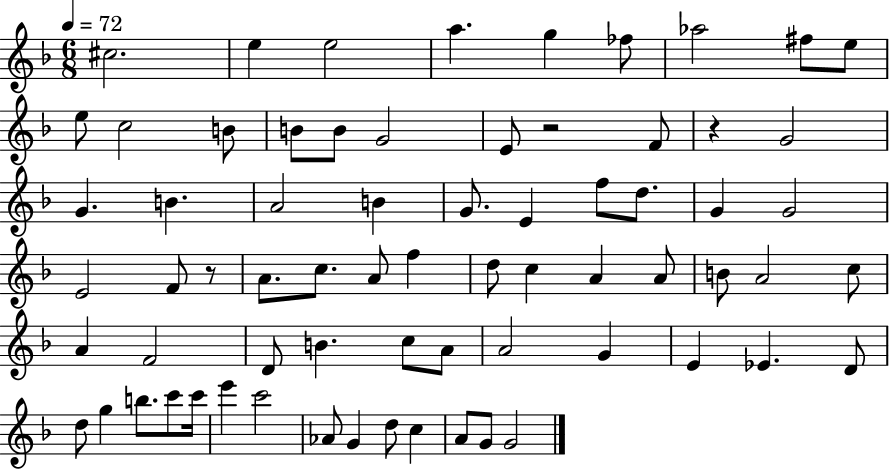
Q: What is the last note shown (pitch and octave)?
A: G4